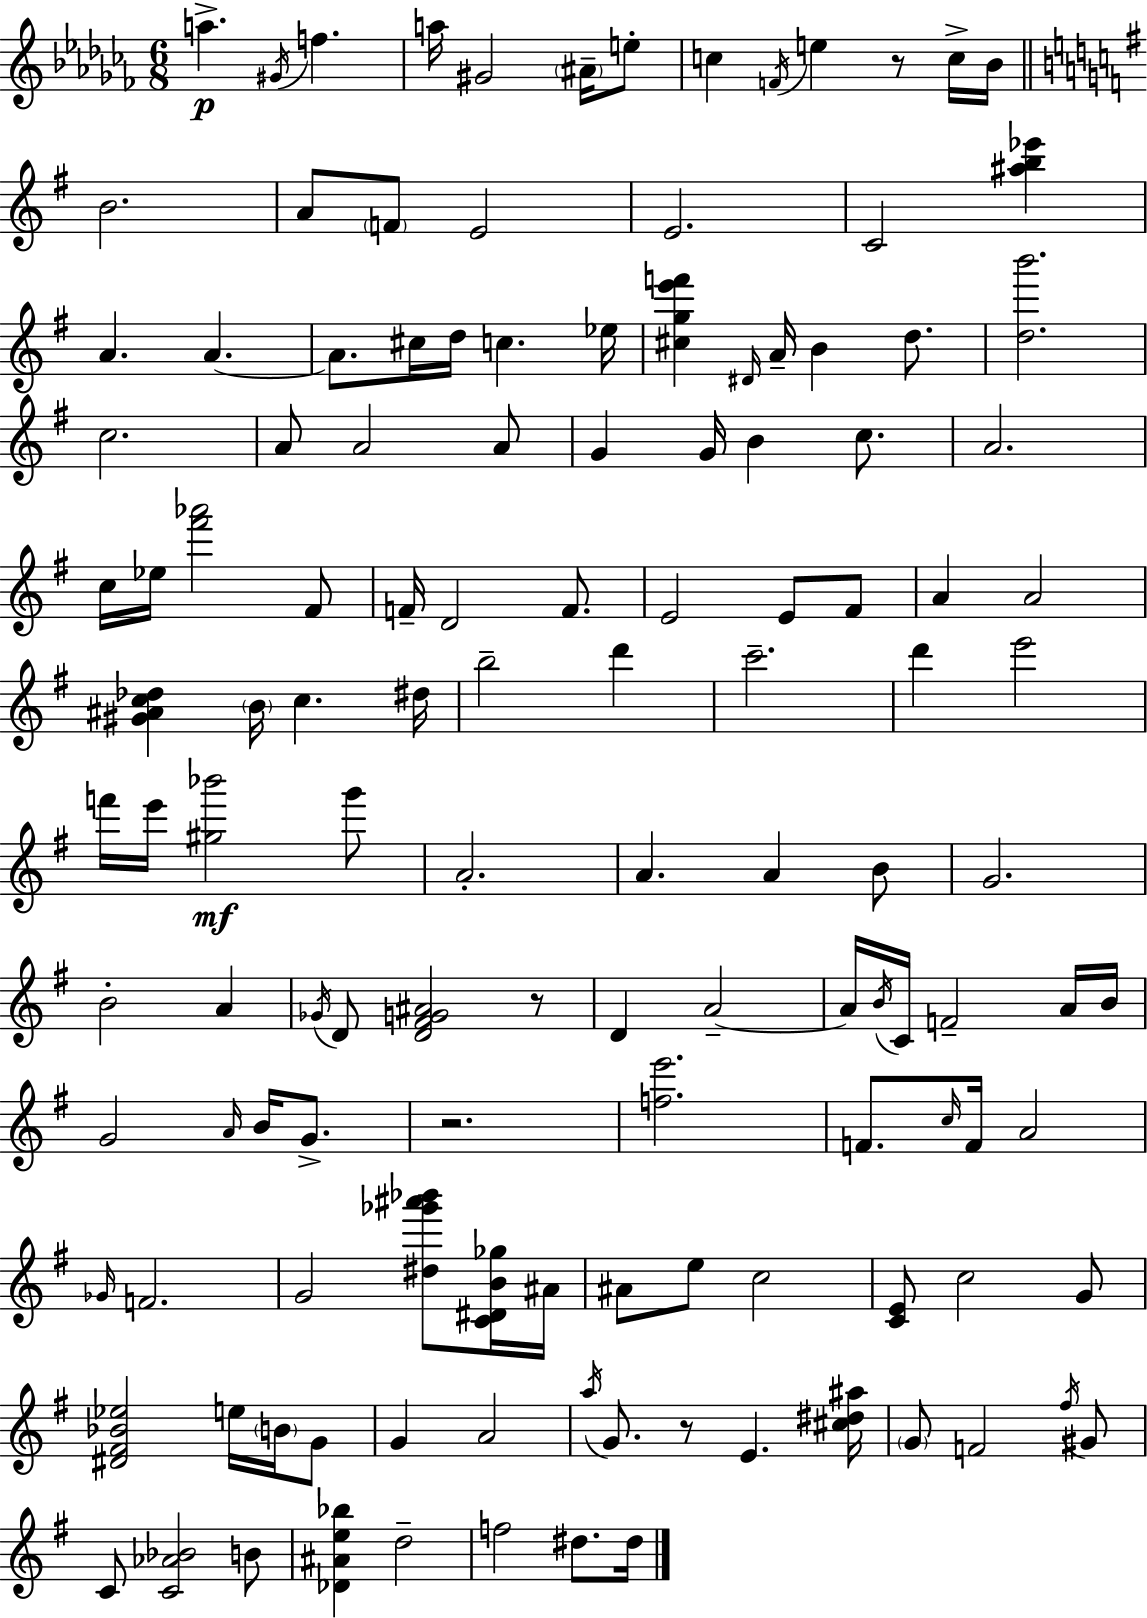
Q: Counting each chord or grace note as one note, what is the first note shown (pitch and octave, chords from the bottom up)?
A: A5